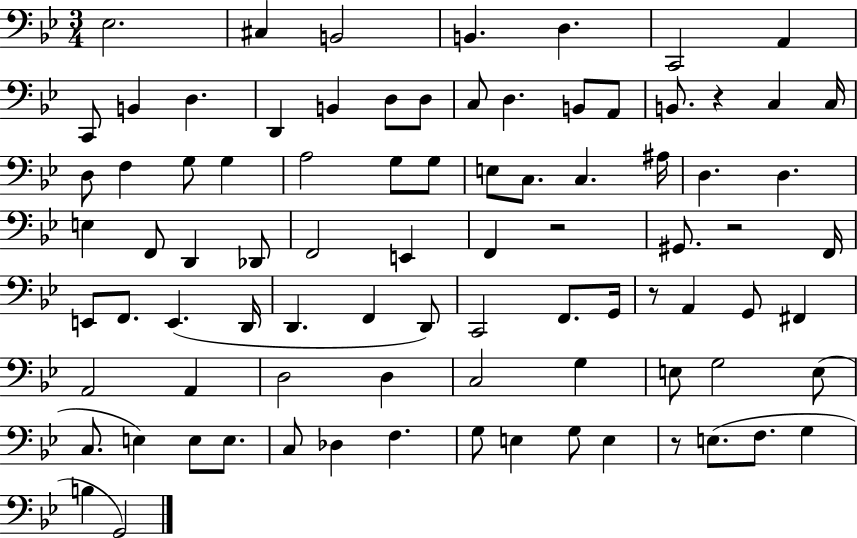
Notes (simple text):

Eb3/h. C#3/q B2/h B2/q. D3/q. C2/h A2/q C2/e B2/q D3/q. D2/q B2/q D3/e D3/e C3/e D3/q. B2/e A2/e B2/e. R/q C3/q C3/s D3/e F3/q G3/e G3/q A3/h G3/e G3/e E3/e C3/e. C3/q. A#3/s D3/q. D3/q. E3/q F2/e D2/q Db2/e F2/h E2/q F2/q R/h G#2/e. R/h F2/s E2/e F2/e. E2/q. D2/s D2/q. F2/q D2/e C2/h F2/e. G2/s R/e A2/q G2/e F#2/q A2/h A2/q D3/h D3/q C3/h G3/q E3/e G3/h E3/e C3/e. E3/q E3/e E3/e. C3/e Db3/q F3/q. G3/e E3/q G3/e E3/q R/e E3/e. F3/e. G3/q B3/q G2/h